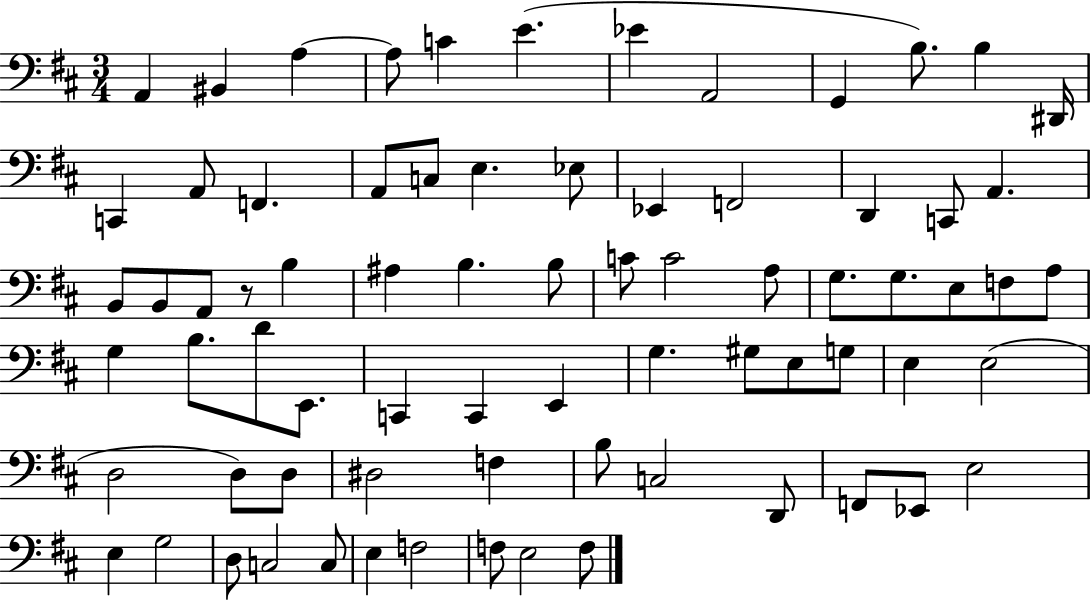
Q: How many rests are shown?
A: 1